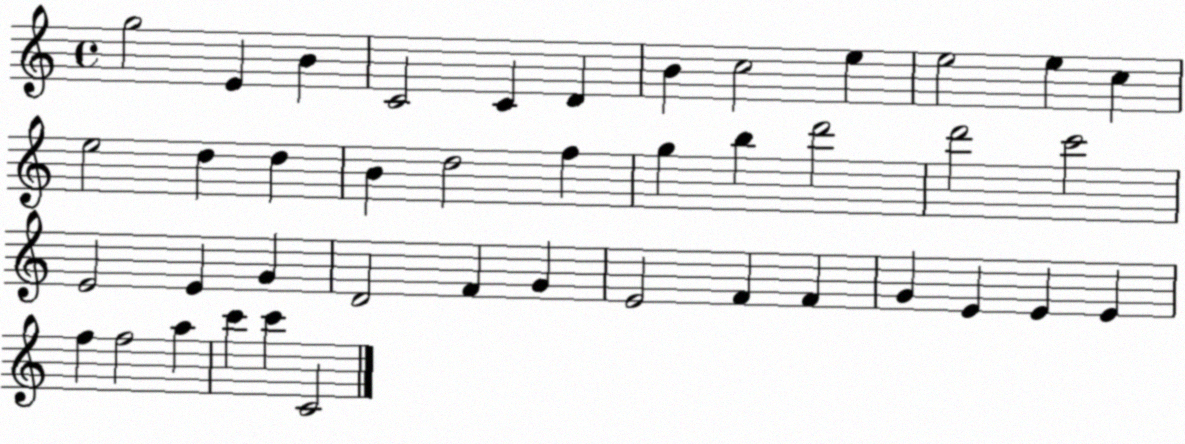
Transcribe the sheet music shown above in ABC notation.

X:1
T:
M:C
L:1/8
K:C
g4 E2 B2 | C4 C2 D2 | B2 c4 e2 | e4 e2 c2 |
e4 d2 d2 | B2 d4 f2 | g2 b2 d'4 | d'4 c'4 |
E4 E2 G2 | D4 F2 G2 | E4 F2 F2 | G2 E2 E2 E2 |
f2 f4 a2 | c'2 c'2 C4 |]